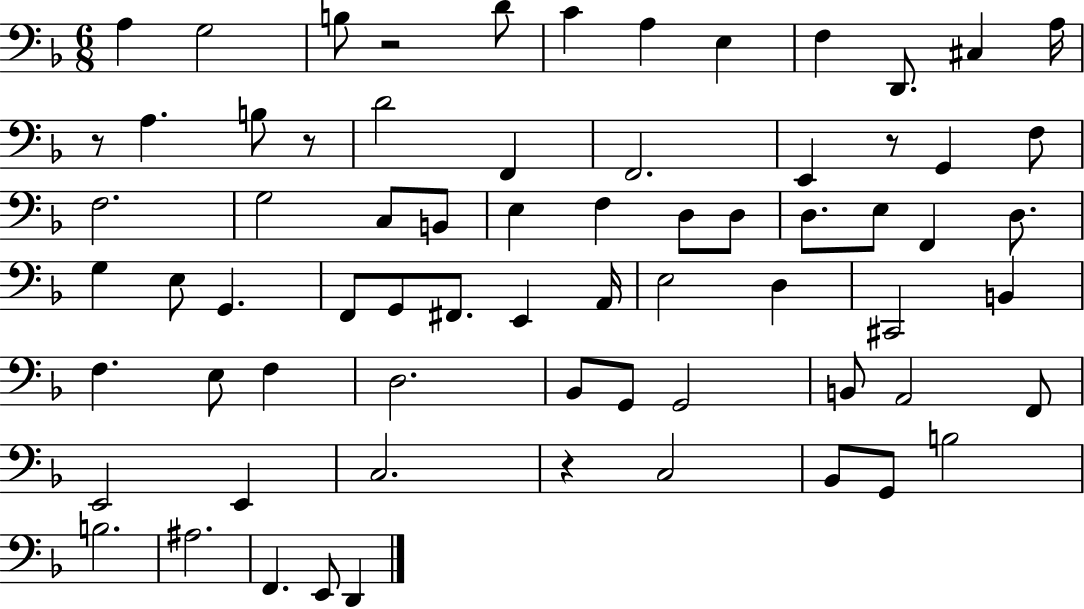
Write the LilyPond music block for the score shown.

{
  \clef bass
  \numericTimeSignature
  \time 6/8
  \key f \major
  a4 g2 | b8 r2 d'8 | c'4 a4 e4 | f4 d,8. cis4 a16 | \break r8 a4. b8 r8 | d'2 f,4 | f,2. | e,4 r8 g,4 f8 | \break f2. | g2 c8 b,8 | e4 f4 d8 d8 | d8. e8 f,4 d8. | \break g4 e8 g,4. | f,8 g,8 fis,8. e,4 a,16 | e2 d4 | cis,2 b,4 | \break f4. e8 f4 | d2. | bes,8 g,8 g,2 | b,8 a,2 f,8 | \break e,2 e,4 | c2. | r4 c2 | bes,8 g,8 b2 | \break b2. | ais2. | f,4. e,8 d,4 | \bar "|."
}